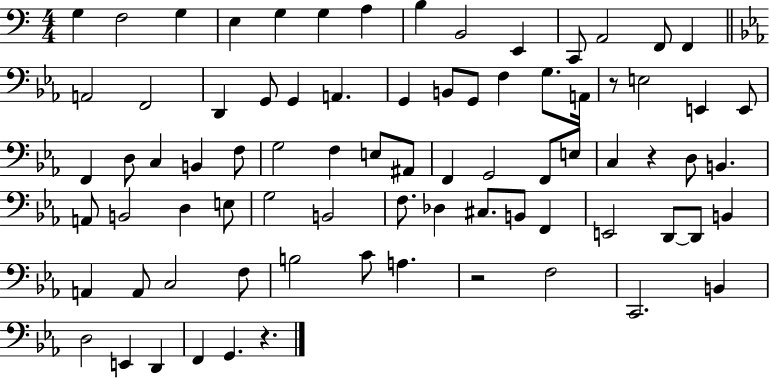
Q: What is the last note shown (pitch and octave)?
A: G2